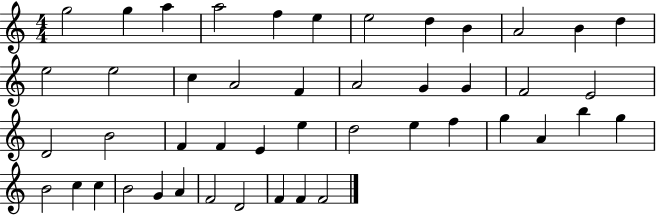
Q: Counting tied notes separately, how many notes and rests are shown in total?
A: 46